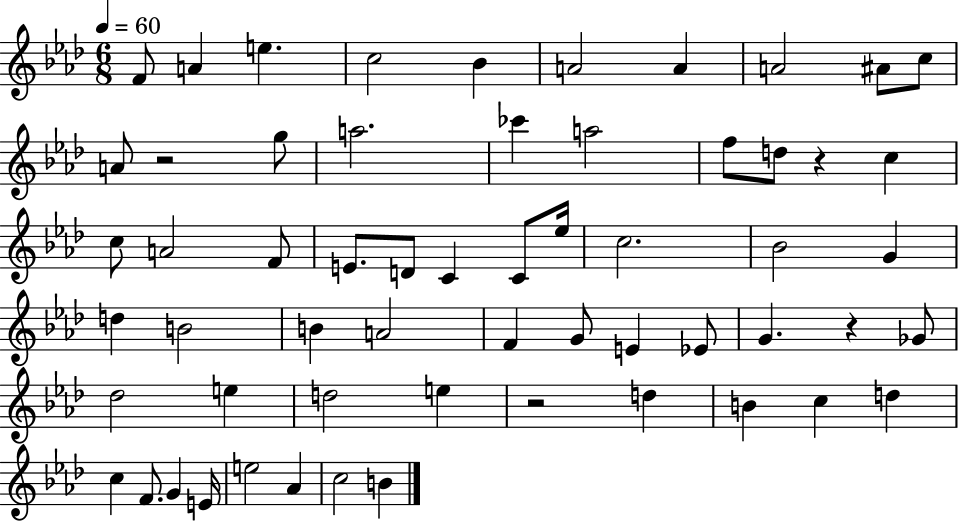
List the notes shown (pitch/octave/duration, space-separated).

F4/e A4/q E5/q. C5/h Bb4/q A4/h A4/q A4/h A#4/e C5/e A4/e R/h G5/e A5/h. Cb6/q A5/h F5/e D5/e R/q C5/q C5/e A4/h F4/e E4/e. D4/e C4/q C4/e Eb5/s C5/h. Bb4/h G4/q D5/q B4/h B4/q A4/h F4/q G4/e E4/q Eb4/e G4/q. R/q Gb4/e Db5/h E5/q D5/h E5/q R/h D5/q B4/q C5/q D5/q C5/q F4/e. G4/q E4/s E5/h Ab4/q C5/h B4/q